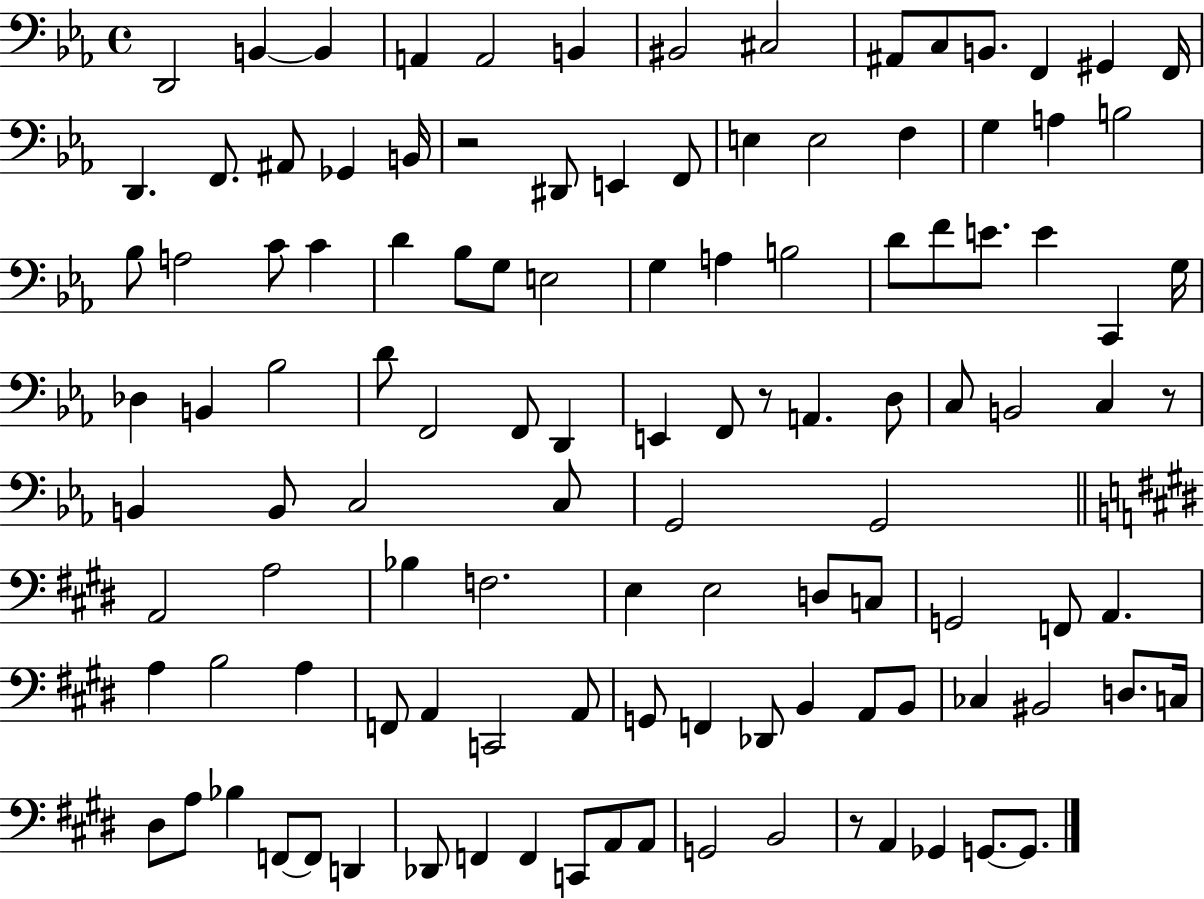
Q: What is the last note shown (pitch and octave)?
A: G2